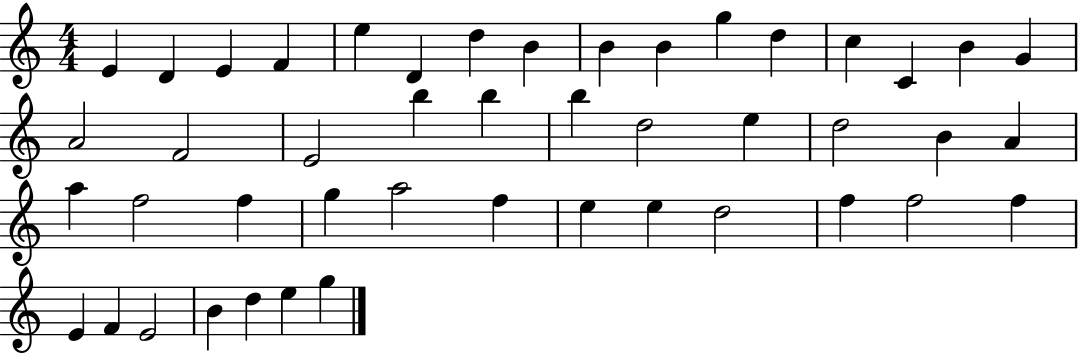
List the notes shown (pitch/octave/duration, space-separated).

E4/q D4/q E4/q F4/q E5/q D4/q D5/q B4/q B4/q B4/q G5/q D5/q C5/q C4/q B4/q G4/q A4/h F4/h E4/h B5/q B5/q B5/q D5/h E5/q D5/h B4/q A4/q A5/q F5/h F5/q G5/q A5/h F5/q E5/q E5/q D5/h F5/q F5/h F5/q E4/q F4/q E4/h B4/q D5/q E5/q G5/q